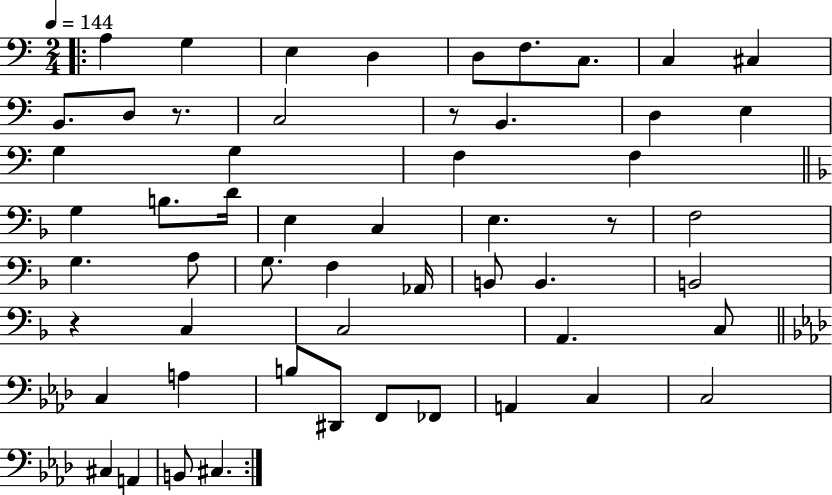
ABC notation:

X:1
T:
M:2/4
L:1/8
Q:1/4=144
K:C clef=bass
|: A,2 G,2 | E,2 D,2 | D, F,3/2 C,3/2 | C,2 ^C,2 |
B,,3/2 D, z3/2 | C,4 | z B,,3 | D,2 E,2 |
G,2 G,2 | F,2 F,2 ||
K:F clef=bass
G,2 =B,3/2 D/2 | E,2 C,2 | E,3 z | F,4 |
G,3 A, | G,3/2 F,2 _A,,/2 | =B,, =B,,3 | =B,,4 |
z2 C,2 | C,4 | A,,3 C, ||
K:Fm clef=bass
C,2 =A,2 | =B, ^D,, F,, _F,, | =A,,2 C,2 | C,4 |
^C,2 =A,,2 | =B,, ^C,3 :|